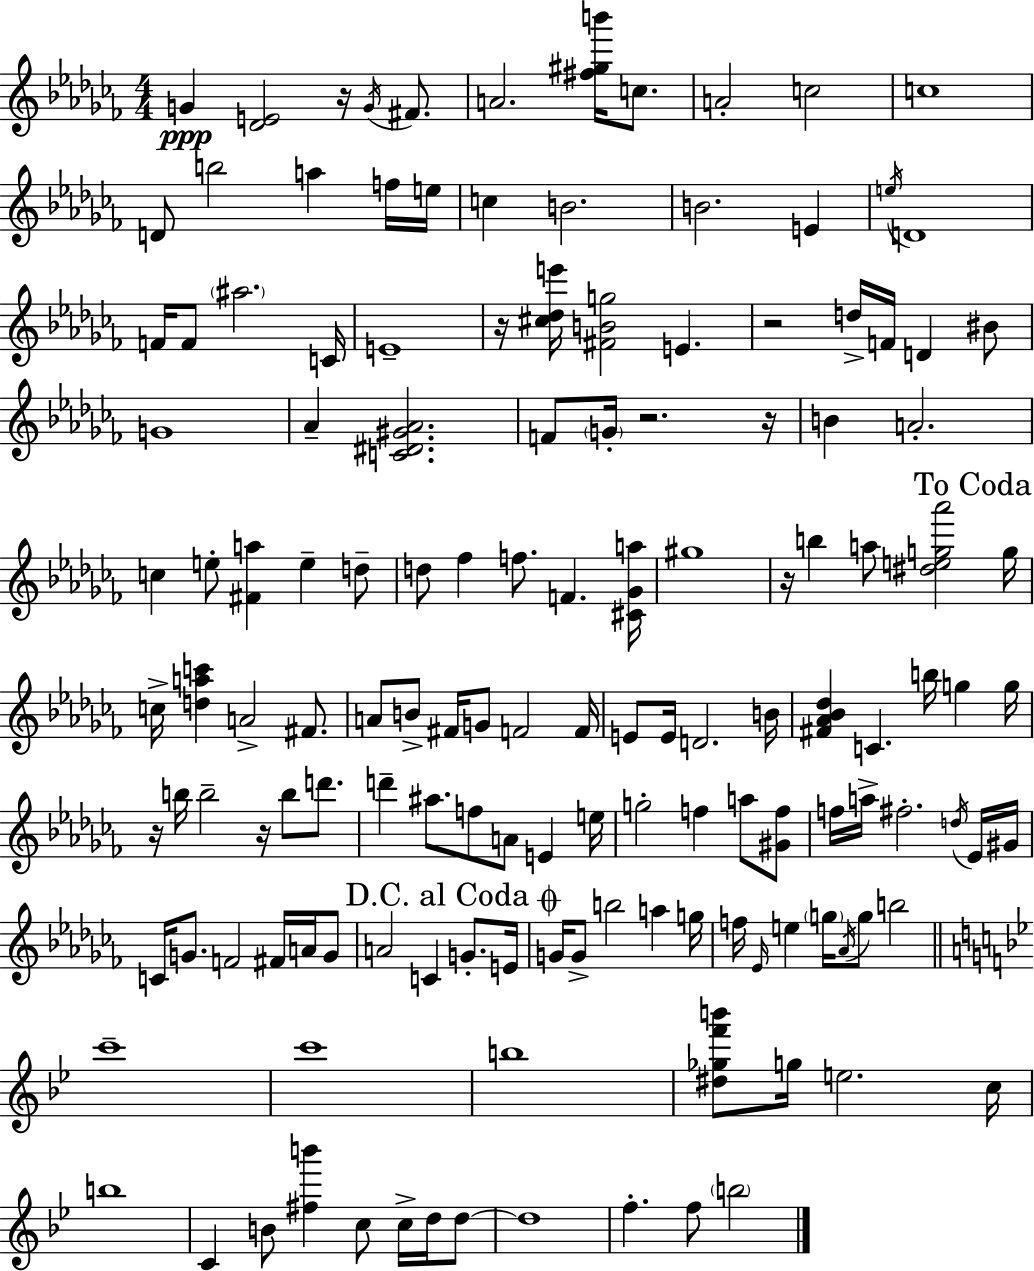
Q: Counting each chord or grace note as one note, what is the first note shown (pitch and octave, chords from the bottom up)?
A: G4